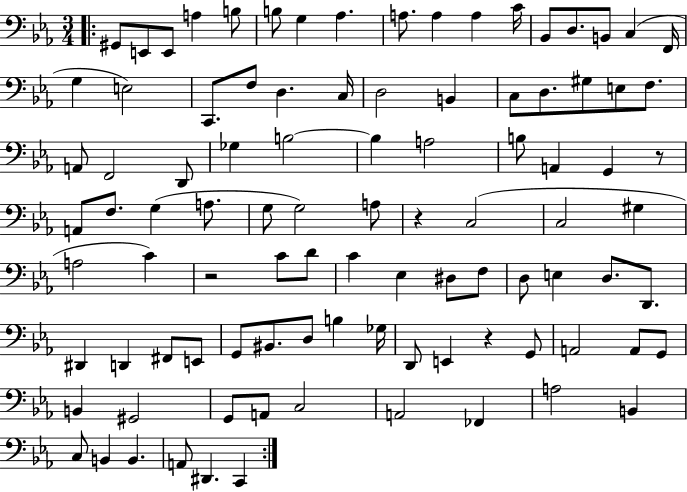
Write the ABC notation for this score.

X:1
T:
M:3/4
L:1/8
K:Eb clef=bass
|: ^G,, =E,, =E,, =A,2 =B, | =B, G,2 A,3 | =A,3/2 =A,2 =A,2 C/2 | B,, D,3/2 =B,, (C,2 F,,/2 |
G,2 =E,4) | C,,3/2 F, D,3 C,/2 | D,4 =B,,2 | C, D,3/2 ^G, =E, F,3/2 |
=A,, F,,4 D,, | _G,2 =B,4- | =B,2 =A,4 | =B, =A,,2 G,,2 z |
=A,, F,3/2 (G,2 =A,3/2 | G, G,4) =A, | z2 (C,4 | C,4 ^G,2 |
=A,4 C2) | z4 C D | C2 E,2 ^D, F, | D, =E,2 D,3/2 D,,3/2 |
^D,,2 =D,,2 ^F,, =E,, | G,, ^B,,3/2 D, =B,2 _G,/2 | D,, =E,,2 z2 G,, | =A,,4 =A,, G,, |
=B,,2 ^G,,4 | G,, =A,, C,4 | =A,,4 _F,,2 | =A,4 =B,,2 |
C, =B,,2 =B,,3 | =A,, ^D,,3 C,,2 :|